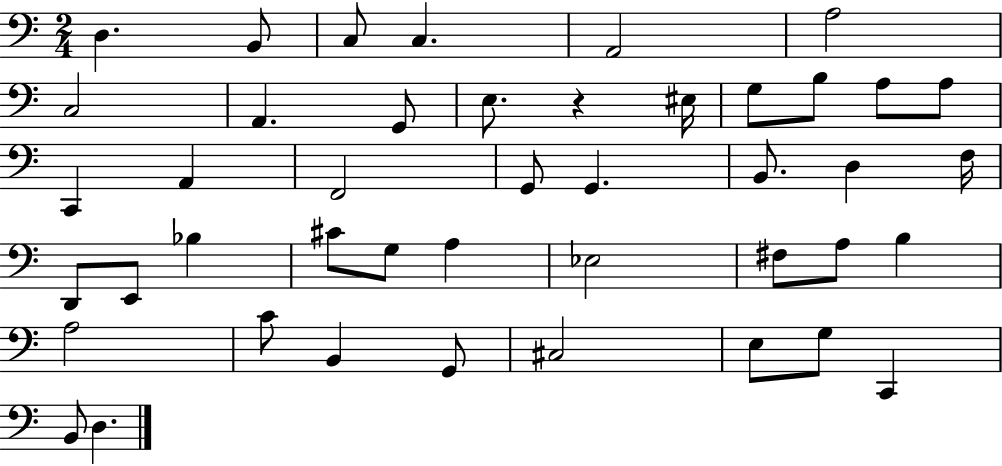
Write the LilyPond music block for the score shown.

{
  \clef bass
  \numericTimeSignature
  \time 2/4
  \key c \major
  d4. b,8 | c8 c4. | a,2 | a2 | \break c2 | a,4. g,8 | e8. r4 eis16 | g8 b8 a8 a8 | \break c,4 a,4 | f,2 | g,8 g,4. | b,8. d4 f16 | \break d,8 e,8 bes4 | cis'8 g8 a4 | ees2 | fis8 a8 b4 | \break a2 | c'8 b,4 g,8 | cis2 | e8 g8 c,4 | \break b,8 d4. | \bar "|."
}